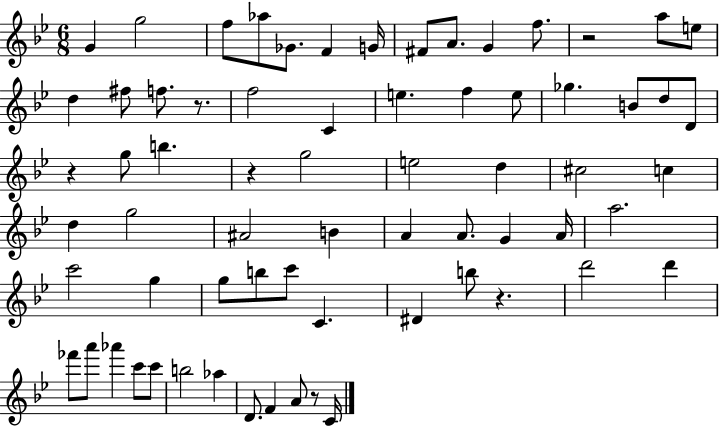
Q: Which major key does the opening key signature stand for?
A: Bb major